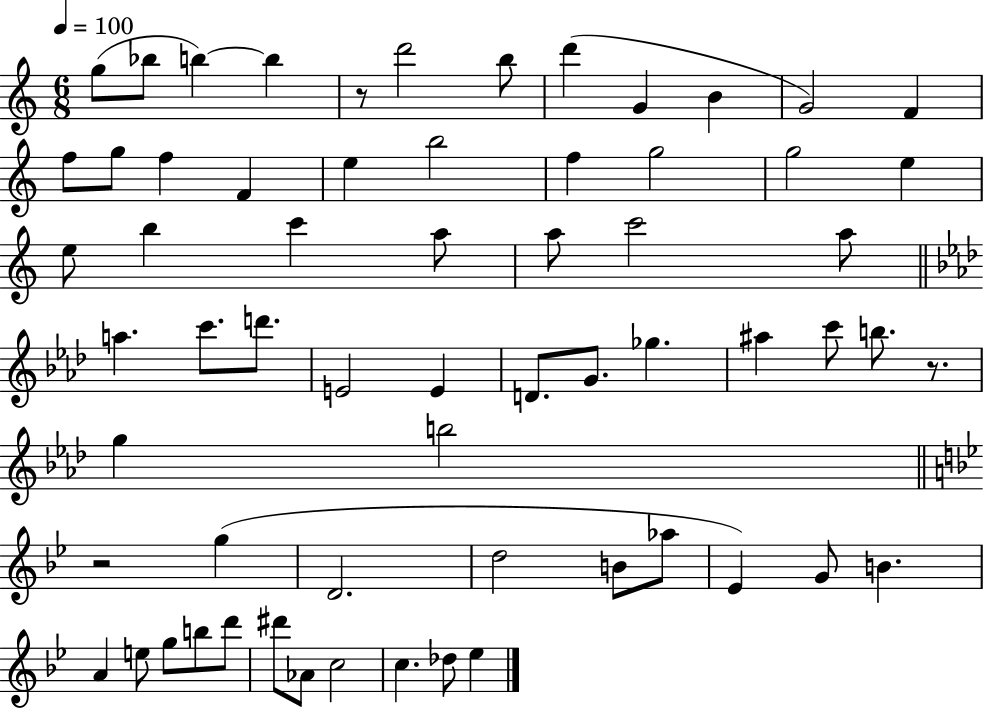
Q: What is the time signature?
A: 6/8